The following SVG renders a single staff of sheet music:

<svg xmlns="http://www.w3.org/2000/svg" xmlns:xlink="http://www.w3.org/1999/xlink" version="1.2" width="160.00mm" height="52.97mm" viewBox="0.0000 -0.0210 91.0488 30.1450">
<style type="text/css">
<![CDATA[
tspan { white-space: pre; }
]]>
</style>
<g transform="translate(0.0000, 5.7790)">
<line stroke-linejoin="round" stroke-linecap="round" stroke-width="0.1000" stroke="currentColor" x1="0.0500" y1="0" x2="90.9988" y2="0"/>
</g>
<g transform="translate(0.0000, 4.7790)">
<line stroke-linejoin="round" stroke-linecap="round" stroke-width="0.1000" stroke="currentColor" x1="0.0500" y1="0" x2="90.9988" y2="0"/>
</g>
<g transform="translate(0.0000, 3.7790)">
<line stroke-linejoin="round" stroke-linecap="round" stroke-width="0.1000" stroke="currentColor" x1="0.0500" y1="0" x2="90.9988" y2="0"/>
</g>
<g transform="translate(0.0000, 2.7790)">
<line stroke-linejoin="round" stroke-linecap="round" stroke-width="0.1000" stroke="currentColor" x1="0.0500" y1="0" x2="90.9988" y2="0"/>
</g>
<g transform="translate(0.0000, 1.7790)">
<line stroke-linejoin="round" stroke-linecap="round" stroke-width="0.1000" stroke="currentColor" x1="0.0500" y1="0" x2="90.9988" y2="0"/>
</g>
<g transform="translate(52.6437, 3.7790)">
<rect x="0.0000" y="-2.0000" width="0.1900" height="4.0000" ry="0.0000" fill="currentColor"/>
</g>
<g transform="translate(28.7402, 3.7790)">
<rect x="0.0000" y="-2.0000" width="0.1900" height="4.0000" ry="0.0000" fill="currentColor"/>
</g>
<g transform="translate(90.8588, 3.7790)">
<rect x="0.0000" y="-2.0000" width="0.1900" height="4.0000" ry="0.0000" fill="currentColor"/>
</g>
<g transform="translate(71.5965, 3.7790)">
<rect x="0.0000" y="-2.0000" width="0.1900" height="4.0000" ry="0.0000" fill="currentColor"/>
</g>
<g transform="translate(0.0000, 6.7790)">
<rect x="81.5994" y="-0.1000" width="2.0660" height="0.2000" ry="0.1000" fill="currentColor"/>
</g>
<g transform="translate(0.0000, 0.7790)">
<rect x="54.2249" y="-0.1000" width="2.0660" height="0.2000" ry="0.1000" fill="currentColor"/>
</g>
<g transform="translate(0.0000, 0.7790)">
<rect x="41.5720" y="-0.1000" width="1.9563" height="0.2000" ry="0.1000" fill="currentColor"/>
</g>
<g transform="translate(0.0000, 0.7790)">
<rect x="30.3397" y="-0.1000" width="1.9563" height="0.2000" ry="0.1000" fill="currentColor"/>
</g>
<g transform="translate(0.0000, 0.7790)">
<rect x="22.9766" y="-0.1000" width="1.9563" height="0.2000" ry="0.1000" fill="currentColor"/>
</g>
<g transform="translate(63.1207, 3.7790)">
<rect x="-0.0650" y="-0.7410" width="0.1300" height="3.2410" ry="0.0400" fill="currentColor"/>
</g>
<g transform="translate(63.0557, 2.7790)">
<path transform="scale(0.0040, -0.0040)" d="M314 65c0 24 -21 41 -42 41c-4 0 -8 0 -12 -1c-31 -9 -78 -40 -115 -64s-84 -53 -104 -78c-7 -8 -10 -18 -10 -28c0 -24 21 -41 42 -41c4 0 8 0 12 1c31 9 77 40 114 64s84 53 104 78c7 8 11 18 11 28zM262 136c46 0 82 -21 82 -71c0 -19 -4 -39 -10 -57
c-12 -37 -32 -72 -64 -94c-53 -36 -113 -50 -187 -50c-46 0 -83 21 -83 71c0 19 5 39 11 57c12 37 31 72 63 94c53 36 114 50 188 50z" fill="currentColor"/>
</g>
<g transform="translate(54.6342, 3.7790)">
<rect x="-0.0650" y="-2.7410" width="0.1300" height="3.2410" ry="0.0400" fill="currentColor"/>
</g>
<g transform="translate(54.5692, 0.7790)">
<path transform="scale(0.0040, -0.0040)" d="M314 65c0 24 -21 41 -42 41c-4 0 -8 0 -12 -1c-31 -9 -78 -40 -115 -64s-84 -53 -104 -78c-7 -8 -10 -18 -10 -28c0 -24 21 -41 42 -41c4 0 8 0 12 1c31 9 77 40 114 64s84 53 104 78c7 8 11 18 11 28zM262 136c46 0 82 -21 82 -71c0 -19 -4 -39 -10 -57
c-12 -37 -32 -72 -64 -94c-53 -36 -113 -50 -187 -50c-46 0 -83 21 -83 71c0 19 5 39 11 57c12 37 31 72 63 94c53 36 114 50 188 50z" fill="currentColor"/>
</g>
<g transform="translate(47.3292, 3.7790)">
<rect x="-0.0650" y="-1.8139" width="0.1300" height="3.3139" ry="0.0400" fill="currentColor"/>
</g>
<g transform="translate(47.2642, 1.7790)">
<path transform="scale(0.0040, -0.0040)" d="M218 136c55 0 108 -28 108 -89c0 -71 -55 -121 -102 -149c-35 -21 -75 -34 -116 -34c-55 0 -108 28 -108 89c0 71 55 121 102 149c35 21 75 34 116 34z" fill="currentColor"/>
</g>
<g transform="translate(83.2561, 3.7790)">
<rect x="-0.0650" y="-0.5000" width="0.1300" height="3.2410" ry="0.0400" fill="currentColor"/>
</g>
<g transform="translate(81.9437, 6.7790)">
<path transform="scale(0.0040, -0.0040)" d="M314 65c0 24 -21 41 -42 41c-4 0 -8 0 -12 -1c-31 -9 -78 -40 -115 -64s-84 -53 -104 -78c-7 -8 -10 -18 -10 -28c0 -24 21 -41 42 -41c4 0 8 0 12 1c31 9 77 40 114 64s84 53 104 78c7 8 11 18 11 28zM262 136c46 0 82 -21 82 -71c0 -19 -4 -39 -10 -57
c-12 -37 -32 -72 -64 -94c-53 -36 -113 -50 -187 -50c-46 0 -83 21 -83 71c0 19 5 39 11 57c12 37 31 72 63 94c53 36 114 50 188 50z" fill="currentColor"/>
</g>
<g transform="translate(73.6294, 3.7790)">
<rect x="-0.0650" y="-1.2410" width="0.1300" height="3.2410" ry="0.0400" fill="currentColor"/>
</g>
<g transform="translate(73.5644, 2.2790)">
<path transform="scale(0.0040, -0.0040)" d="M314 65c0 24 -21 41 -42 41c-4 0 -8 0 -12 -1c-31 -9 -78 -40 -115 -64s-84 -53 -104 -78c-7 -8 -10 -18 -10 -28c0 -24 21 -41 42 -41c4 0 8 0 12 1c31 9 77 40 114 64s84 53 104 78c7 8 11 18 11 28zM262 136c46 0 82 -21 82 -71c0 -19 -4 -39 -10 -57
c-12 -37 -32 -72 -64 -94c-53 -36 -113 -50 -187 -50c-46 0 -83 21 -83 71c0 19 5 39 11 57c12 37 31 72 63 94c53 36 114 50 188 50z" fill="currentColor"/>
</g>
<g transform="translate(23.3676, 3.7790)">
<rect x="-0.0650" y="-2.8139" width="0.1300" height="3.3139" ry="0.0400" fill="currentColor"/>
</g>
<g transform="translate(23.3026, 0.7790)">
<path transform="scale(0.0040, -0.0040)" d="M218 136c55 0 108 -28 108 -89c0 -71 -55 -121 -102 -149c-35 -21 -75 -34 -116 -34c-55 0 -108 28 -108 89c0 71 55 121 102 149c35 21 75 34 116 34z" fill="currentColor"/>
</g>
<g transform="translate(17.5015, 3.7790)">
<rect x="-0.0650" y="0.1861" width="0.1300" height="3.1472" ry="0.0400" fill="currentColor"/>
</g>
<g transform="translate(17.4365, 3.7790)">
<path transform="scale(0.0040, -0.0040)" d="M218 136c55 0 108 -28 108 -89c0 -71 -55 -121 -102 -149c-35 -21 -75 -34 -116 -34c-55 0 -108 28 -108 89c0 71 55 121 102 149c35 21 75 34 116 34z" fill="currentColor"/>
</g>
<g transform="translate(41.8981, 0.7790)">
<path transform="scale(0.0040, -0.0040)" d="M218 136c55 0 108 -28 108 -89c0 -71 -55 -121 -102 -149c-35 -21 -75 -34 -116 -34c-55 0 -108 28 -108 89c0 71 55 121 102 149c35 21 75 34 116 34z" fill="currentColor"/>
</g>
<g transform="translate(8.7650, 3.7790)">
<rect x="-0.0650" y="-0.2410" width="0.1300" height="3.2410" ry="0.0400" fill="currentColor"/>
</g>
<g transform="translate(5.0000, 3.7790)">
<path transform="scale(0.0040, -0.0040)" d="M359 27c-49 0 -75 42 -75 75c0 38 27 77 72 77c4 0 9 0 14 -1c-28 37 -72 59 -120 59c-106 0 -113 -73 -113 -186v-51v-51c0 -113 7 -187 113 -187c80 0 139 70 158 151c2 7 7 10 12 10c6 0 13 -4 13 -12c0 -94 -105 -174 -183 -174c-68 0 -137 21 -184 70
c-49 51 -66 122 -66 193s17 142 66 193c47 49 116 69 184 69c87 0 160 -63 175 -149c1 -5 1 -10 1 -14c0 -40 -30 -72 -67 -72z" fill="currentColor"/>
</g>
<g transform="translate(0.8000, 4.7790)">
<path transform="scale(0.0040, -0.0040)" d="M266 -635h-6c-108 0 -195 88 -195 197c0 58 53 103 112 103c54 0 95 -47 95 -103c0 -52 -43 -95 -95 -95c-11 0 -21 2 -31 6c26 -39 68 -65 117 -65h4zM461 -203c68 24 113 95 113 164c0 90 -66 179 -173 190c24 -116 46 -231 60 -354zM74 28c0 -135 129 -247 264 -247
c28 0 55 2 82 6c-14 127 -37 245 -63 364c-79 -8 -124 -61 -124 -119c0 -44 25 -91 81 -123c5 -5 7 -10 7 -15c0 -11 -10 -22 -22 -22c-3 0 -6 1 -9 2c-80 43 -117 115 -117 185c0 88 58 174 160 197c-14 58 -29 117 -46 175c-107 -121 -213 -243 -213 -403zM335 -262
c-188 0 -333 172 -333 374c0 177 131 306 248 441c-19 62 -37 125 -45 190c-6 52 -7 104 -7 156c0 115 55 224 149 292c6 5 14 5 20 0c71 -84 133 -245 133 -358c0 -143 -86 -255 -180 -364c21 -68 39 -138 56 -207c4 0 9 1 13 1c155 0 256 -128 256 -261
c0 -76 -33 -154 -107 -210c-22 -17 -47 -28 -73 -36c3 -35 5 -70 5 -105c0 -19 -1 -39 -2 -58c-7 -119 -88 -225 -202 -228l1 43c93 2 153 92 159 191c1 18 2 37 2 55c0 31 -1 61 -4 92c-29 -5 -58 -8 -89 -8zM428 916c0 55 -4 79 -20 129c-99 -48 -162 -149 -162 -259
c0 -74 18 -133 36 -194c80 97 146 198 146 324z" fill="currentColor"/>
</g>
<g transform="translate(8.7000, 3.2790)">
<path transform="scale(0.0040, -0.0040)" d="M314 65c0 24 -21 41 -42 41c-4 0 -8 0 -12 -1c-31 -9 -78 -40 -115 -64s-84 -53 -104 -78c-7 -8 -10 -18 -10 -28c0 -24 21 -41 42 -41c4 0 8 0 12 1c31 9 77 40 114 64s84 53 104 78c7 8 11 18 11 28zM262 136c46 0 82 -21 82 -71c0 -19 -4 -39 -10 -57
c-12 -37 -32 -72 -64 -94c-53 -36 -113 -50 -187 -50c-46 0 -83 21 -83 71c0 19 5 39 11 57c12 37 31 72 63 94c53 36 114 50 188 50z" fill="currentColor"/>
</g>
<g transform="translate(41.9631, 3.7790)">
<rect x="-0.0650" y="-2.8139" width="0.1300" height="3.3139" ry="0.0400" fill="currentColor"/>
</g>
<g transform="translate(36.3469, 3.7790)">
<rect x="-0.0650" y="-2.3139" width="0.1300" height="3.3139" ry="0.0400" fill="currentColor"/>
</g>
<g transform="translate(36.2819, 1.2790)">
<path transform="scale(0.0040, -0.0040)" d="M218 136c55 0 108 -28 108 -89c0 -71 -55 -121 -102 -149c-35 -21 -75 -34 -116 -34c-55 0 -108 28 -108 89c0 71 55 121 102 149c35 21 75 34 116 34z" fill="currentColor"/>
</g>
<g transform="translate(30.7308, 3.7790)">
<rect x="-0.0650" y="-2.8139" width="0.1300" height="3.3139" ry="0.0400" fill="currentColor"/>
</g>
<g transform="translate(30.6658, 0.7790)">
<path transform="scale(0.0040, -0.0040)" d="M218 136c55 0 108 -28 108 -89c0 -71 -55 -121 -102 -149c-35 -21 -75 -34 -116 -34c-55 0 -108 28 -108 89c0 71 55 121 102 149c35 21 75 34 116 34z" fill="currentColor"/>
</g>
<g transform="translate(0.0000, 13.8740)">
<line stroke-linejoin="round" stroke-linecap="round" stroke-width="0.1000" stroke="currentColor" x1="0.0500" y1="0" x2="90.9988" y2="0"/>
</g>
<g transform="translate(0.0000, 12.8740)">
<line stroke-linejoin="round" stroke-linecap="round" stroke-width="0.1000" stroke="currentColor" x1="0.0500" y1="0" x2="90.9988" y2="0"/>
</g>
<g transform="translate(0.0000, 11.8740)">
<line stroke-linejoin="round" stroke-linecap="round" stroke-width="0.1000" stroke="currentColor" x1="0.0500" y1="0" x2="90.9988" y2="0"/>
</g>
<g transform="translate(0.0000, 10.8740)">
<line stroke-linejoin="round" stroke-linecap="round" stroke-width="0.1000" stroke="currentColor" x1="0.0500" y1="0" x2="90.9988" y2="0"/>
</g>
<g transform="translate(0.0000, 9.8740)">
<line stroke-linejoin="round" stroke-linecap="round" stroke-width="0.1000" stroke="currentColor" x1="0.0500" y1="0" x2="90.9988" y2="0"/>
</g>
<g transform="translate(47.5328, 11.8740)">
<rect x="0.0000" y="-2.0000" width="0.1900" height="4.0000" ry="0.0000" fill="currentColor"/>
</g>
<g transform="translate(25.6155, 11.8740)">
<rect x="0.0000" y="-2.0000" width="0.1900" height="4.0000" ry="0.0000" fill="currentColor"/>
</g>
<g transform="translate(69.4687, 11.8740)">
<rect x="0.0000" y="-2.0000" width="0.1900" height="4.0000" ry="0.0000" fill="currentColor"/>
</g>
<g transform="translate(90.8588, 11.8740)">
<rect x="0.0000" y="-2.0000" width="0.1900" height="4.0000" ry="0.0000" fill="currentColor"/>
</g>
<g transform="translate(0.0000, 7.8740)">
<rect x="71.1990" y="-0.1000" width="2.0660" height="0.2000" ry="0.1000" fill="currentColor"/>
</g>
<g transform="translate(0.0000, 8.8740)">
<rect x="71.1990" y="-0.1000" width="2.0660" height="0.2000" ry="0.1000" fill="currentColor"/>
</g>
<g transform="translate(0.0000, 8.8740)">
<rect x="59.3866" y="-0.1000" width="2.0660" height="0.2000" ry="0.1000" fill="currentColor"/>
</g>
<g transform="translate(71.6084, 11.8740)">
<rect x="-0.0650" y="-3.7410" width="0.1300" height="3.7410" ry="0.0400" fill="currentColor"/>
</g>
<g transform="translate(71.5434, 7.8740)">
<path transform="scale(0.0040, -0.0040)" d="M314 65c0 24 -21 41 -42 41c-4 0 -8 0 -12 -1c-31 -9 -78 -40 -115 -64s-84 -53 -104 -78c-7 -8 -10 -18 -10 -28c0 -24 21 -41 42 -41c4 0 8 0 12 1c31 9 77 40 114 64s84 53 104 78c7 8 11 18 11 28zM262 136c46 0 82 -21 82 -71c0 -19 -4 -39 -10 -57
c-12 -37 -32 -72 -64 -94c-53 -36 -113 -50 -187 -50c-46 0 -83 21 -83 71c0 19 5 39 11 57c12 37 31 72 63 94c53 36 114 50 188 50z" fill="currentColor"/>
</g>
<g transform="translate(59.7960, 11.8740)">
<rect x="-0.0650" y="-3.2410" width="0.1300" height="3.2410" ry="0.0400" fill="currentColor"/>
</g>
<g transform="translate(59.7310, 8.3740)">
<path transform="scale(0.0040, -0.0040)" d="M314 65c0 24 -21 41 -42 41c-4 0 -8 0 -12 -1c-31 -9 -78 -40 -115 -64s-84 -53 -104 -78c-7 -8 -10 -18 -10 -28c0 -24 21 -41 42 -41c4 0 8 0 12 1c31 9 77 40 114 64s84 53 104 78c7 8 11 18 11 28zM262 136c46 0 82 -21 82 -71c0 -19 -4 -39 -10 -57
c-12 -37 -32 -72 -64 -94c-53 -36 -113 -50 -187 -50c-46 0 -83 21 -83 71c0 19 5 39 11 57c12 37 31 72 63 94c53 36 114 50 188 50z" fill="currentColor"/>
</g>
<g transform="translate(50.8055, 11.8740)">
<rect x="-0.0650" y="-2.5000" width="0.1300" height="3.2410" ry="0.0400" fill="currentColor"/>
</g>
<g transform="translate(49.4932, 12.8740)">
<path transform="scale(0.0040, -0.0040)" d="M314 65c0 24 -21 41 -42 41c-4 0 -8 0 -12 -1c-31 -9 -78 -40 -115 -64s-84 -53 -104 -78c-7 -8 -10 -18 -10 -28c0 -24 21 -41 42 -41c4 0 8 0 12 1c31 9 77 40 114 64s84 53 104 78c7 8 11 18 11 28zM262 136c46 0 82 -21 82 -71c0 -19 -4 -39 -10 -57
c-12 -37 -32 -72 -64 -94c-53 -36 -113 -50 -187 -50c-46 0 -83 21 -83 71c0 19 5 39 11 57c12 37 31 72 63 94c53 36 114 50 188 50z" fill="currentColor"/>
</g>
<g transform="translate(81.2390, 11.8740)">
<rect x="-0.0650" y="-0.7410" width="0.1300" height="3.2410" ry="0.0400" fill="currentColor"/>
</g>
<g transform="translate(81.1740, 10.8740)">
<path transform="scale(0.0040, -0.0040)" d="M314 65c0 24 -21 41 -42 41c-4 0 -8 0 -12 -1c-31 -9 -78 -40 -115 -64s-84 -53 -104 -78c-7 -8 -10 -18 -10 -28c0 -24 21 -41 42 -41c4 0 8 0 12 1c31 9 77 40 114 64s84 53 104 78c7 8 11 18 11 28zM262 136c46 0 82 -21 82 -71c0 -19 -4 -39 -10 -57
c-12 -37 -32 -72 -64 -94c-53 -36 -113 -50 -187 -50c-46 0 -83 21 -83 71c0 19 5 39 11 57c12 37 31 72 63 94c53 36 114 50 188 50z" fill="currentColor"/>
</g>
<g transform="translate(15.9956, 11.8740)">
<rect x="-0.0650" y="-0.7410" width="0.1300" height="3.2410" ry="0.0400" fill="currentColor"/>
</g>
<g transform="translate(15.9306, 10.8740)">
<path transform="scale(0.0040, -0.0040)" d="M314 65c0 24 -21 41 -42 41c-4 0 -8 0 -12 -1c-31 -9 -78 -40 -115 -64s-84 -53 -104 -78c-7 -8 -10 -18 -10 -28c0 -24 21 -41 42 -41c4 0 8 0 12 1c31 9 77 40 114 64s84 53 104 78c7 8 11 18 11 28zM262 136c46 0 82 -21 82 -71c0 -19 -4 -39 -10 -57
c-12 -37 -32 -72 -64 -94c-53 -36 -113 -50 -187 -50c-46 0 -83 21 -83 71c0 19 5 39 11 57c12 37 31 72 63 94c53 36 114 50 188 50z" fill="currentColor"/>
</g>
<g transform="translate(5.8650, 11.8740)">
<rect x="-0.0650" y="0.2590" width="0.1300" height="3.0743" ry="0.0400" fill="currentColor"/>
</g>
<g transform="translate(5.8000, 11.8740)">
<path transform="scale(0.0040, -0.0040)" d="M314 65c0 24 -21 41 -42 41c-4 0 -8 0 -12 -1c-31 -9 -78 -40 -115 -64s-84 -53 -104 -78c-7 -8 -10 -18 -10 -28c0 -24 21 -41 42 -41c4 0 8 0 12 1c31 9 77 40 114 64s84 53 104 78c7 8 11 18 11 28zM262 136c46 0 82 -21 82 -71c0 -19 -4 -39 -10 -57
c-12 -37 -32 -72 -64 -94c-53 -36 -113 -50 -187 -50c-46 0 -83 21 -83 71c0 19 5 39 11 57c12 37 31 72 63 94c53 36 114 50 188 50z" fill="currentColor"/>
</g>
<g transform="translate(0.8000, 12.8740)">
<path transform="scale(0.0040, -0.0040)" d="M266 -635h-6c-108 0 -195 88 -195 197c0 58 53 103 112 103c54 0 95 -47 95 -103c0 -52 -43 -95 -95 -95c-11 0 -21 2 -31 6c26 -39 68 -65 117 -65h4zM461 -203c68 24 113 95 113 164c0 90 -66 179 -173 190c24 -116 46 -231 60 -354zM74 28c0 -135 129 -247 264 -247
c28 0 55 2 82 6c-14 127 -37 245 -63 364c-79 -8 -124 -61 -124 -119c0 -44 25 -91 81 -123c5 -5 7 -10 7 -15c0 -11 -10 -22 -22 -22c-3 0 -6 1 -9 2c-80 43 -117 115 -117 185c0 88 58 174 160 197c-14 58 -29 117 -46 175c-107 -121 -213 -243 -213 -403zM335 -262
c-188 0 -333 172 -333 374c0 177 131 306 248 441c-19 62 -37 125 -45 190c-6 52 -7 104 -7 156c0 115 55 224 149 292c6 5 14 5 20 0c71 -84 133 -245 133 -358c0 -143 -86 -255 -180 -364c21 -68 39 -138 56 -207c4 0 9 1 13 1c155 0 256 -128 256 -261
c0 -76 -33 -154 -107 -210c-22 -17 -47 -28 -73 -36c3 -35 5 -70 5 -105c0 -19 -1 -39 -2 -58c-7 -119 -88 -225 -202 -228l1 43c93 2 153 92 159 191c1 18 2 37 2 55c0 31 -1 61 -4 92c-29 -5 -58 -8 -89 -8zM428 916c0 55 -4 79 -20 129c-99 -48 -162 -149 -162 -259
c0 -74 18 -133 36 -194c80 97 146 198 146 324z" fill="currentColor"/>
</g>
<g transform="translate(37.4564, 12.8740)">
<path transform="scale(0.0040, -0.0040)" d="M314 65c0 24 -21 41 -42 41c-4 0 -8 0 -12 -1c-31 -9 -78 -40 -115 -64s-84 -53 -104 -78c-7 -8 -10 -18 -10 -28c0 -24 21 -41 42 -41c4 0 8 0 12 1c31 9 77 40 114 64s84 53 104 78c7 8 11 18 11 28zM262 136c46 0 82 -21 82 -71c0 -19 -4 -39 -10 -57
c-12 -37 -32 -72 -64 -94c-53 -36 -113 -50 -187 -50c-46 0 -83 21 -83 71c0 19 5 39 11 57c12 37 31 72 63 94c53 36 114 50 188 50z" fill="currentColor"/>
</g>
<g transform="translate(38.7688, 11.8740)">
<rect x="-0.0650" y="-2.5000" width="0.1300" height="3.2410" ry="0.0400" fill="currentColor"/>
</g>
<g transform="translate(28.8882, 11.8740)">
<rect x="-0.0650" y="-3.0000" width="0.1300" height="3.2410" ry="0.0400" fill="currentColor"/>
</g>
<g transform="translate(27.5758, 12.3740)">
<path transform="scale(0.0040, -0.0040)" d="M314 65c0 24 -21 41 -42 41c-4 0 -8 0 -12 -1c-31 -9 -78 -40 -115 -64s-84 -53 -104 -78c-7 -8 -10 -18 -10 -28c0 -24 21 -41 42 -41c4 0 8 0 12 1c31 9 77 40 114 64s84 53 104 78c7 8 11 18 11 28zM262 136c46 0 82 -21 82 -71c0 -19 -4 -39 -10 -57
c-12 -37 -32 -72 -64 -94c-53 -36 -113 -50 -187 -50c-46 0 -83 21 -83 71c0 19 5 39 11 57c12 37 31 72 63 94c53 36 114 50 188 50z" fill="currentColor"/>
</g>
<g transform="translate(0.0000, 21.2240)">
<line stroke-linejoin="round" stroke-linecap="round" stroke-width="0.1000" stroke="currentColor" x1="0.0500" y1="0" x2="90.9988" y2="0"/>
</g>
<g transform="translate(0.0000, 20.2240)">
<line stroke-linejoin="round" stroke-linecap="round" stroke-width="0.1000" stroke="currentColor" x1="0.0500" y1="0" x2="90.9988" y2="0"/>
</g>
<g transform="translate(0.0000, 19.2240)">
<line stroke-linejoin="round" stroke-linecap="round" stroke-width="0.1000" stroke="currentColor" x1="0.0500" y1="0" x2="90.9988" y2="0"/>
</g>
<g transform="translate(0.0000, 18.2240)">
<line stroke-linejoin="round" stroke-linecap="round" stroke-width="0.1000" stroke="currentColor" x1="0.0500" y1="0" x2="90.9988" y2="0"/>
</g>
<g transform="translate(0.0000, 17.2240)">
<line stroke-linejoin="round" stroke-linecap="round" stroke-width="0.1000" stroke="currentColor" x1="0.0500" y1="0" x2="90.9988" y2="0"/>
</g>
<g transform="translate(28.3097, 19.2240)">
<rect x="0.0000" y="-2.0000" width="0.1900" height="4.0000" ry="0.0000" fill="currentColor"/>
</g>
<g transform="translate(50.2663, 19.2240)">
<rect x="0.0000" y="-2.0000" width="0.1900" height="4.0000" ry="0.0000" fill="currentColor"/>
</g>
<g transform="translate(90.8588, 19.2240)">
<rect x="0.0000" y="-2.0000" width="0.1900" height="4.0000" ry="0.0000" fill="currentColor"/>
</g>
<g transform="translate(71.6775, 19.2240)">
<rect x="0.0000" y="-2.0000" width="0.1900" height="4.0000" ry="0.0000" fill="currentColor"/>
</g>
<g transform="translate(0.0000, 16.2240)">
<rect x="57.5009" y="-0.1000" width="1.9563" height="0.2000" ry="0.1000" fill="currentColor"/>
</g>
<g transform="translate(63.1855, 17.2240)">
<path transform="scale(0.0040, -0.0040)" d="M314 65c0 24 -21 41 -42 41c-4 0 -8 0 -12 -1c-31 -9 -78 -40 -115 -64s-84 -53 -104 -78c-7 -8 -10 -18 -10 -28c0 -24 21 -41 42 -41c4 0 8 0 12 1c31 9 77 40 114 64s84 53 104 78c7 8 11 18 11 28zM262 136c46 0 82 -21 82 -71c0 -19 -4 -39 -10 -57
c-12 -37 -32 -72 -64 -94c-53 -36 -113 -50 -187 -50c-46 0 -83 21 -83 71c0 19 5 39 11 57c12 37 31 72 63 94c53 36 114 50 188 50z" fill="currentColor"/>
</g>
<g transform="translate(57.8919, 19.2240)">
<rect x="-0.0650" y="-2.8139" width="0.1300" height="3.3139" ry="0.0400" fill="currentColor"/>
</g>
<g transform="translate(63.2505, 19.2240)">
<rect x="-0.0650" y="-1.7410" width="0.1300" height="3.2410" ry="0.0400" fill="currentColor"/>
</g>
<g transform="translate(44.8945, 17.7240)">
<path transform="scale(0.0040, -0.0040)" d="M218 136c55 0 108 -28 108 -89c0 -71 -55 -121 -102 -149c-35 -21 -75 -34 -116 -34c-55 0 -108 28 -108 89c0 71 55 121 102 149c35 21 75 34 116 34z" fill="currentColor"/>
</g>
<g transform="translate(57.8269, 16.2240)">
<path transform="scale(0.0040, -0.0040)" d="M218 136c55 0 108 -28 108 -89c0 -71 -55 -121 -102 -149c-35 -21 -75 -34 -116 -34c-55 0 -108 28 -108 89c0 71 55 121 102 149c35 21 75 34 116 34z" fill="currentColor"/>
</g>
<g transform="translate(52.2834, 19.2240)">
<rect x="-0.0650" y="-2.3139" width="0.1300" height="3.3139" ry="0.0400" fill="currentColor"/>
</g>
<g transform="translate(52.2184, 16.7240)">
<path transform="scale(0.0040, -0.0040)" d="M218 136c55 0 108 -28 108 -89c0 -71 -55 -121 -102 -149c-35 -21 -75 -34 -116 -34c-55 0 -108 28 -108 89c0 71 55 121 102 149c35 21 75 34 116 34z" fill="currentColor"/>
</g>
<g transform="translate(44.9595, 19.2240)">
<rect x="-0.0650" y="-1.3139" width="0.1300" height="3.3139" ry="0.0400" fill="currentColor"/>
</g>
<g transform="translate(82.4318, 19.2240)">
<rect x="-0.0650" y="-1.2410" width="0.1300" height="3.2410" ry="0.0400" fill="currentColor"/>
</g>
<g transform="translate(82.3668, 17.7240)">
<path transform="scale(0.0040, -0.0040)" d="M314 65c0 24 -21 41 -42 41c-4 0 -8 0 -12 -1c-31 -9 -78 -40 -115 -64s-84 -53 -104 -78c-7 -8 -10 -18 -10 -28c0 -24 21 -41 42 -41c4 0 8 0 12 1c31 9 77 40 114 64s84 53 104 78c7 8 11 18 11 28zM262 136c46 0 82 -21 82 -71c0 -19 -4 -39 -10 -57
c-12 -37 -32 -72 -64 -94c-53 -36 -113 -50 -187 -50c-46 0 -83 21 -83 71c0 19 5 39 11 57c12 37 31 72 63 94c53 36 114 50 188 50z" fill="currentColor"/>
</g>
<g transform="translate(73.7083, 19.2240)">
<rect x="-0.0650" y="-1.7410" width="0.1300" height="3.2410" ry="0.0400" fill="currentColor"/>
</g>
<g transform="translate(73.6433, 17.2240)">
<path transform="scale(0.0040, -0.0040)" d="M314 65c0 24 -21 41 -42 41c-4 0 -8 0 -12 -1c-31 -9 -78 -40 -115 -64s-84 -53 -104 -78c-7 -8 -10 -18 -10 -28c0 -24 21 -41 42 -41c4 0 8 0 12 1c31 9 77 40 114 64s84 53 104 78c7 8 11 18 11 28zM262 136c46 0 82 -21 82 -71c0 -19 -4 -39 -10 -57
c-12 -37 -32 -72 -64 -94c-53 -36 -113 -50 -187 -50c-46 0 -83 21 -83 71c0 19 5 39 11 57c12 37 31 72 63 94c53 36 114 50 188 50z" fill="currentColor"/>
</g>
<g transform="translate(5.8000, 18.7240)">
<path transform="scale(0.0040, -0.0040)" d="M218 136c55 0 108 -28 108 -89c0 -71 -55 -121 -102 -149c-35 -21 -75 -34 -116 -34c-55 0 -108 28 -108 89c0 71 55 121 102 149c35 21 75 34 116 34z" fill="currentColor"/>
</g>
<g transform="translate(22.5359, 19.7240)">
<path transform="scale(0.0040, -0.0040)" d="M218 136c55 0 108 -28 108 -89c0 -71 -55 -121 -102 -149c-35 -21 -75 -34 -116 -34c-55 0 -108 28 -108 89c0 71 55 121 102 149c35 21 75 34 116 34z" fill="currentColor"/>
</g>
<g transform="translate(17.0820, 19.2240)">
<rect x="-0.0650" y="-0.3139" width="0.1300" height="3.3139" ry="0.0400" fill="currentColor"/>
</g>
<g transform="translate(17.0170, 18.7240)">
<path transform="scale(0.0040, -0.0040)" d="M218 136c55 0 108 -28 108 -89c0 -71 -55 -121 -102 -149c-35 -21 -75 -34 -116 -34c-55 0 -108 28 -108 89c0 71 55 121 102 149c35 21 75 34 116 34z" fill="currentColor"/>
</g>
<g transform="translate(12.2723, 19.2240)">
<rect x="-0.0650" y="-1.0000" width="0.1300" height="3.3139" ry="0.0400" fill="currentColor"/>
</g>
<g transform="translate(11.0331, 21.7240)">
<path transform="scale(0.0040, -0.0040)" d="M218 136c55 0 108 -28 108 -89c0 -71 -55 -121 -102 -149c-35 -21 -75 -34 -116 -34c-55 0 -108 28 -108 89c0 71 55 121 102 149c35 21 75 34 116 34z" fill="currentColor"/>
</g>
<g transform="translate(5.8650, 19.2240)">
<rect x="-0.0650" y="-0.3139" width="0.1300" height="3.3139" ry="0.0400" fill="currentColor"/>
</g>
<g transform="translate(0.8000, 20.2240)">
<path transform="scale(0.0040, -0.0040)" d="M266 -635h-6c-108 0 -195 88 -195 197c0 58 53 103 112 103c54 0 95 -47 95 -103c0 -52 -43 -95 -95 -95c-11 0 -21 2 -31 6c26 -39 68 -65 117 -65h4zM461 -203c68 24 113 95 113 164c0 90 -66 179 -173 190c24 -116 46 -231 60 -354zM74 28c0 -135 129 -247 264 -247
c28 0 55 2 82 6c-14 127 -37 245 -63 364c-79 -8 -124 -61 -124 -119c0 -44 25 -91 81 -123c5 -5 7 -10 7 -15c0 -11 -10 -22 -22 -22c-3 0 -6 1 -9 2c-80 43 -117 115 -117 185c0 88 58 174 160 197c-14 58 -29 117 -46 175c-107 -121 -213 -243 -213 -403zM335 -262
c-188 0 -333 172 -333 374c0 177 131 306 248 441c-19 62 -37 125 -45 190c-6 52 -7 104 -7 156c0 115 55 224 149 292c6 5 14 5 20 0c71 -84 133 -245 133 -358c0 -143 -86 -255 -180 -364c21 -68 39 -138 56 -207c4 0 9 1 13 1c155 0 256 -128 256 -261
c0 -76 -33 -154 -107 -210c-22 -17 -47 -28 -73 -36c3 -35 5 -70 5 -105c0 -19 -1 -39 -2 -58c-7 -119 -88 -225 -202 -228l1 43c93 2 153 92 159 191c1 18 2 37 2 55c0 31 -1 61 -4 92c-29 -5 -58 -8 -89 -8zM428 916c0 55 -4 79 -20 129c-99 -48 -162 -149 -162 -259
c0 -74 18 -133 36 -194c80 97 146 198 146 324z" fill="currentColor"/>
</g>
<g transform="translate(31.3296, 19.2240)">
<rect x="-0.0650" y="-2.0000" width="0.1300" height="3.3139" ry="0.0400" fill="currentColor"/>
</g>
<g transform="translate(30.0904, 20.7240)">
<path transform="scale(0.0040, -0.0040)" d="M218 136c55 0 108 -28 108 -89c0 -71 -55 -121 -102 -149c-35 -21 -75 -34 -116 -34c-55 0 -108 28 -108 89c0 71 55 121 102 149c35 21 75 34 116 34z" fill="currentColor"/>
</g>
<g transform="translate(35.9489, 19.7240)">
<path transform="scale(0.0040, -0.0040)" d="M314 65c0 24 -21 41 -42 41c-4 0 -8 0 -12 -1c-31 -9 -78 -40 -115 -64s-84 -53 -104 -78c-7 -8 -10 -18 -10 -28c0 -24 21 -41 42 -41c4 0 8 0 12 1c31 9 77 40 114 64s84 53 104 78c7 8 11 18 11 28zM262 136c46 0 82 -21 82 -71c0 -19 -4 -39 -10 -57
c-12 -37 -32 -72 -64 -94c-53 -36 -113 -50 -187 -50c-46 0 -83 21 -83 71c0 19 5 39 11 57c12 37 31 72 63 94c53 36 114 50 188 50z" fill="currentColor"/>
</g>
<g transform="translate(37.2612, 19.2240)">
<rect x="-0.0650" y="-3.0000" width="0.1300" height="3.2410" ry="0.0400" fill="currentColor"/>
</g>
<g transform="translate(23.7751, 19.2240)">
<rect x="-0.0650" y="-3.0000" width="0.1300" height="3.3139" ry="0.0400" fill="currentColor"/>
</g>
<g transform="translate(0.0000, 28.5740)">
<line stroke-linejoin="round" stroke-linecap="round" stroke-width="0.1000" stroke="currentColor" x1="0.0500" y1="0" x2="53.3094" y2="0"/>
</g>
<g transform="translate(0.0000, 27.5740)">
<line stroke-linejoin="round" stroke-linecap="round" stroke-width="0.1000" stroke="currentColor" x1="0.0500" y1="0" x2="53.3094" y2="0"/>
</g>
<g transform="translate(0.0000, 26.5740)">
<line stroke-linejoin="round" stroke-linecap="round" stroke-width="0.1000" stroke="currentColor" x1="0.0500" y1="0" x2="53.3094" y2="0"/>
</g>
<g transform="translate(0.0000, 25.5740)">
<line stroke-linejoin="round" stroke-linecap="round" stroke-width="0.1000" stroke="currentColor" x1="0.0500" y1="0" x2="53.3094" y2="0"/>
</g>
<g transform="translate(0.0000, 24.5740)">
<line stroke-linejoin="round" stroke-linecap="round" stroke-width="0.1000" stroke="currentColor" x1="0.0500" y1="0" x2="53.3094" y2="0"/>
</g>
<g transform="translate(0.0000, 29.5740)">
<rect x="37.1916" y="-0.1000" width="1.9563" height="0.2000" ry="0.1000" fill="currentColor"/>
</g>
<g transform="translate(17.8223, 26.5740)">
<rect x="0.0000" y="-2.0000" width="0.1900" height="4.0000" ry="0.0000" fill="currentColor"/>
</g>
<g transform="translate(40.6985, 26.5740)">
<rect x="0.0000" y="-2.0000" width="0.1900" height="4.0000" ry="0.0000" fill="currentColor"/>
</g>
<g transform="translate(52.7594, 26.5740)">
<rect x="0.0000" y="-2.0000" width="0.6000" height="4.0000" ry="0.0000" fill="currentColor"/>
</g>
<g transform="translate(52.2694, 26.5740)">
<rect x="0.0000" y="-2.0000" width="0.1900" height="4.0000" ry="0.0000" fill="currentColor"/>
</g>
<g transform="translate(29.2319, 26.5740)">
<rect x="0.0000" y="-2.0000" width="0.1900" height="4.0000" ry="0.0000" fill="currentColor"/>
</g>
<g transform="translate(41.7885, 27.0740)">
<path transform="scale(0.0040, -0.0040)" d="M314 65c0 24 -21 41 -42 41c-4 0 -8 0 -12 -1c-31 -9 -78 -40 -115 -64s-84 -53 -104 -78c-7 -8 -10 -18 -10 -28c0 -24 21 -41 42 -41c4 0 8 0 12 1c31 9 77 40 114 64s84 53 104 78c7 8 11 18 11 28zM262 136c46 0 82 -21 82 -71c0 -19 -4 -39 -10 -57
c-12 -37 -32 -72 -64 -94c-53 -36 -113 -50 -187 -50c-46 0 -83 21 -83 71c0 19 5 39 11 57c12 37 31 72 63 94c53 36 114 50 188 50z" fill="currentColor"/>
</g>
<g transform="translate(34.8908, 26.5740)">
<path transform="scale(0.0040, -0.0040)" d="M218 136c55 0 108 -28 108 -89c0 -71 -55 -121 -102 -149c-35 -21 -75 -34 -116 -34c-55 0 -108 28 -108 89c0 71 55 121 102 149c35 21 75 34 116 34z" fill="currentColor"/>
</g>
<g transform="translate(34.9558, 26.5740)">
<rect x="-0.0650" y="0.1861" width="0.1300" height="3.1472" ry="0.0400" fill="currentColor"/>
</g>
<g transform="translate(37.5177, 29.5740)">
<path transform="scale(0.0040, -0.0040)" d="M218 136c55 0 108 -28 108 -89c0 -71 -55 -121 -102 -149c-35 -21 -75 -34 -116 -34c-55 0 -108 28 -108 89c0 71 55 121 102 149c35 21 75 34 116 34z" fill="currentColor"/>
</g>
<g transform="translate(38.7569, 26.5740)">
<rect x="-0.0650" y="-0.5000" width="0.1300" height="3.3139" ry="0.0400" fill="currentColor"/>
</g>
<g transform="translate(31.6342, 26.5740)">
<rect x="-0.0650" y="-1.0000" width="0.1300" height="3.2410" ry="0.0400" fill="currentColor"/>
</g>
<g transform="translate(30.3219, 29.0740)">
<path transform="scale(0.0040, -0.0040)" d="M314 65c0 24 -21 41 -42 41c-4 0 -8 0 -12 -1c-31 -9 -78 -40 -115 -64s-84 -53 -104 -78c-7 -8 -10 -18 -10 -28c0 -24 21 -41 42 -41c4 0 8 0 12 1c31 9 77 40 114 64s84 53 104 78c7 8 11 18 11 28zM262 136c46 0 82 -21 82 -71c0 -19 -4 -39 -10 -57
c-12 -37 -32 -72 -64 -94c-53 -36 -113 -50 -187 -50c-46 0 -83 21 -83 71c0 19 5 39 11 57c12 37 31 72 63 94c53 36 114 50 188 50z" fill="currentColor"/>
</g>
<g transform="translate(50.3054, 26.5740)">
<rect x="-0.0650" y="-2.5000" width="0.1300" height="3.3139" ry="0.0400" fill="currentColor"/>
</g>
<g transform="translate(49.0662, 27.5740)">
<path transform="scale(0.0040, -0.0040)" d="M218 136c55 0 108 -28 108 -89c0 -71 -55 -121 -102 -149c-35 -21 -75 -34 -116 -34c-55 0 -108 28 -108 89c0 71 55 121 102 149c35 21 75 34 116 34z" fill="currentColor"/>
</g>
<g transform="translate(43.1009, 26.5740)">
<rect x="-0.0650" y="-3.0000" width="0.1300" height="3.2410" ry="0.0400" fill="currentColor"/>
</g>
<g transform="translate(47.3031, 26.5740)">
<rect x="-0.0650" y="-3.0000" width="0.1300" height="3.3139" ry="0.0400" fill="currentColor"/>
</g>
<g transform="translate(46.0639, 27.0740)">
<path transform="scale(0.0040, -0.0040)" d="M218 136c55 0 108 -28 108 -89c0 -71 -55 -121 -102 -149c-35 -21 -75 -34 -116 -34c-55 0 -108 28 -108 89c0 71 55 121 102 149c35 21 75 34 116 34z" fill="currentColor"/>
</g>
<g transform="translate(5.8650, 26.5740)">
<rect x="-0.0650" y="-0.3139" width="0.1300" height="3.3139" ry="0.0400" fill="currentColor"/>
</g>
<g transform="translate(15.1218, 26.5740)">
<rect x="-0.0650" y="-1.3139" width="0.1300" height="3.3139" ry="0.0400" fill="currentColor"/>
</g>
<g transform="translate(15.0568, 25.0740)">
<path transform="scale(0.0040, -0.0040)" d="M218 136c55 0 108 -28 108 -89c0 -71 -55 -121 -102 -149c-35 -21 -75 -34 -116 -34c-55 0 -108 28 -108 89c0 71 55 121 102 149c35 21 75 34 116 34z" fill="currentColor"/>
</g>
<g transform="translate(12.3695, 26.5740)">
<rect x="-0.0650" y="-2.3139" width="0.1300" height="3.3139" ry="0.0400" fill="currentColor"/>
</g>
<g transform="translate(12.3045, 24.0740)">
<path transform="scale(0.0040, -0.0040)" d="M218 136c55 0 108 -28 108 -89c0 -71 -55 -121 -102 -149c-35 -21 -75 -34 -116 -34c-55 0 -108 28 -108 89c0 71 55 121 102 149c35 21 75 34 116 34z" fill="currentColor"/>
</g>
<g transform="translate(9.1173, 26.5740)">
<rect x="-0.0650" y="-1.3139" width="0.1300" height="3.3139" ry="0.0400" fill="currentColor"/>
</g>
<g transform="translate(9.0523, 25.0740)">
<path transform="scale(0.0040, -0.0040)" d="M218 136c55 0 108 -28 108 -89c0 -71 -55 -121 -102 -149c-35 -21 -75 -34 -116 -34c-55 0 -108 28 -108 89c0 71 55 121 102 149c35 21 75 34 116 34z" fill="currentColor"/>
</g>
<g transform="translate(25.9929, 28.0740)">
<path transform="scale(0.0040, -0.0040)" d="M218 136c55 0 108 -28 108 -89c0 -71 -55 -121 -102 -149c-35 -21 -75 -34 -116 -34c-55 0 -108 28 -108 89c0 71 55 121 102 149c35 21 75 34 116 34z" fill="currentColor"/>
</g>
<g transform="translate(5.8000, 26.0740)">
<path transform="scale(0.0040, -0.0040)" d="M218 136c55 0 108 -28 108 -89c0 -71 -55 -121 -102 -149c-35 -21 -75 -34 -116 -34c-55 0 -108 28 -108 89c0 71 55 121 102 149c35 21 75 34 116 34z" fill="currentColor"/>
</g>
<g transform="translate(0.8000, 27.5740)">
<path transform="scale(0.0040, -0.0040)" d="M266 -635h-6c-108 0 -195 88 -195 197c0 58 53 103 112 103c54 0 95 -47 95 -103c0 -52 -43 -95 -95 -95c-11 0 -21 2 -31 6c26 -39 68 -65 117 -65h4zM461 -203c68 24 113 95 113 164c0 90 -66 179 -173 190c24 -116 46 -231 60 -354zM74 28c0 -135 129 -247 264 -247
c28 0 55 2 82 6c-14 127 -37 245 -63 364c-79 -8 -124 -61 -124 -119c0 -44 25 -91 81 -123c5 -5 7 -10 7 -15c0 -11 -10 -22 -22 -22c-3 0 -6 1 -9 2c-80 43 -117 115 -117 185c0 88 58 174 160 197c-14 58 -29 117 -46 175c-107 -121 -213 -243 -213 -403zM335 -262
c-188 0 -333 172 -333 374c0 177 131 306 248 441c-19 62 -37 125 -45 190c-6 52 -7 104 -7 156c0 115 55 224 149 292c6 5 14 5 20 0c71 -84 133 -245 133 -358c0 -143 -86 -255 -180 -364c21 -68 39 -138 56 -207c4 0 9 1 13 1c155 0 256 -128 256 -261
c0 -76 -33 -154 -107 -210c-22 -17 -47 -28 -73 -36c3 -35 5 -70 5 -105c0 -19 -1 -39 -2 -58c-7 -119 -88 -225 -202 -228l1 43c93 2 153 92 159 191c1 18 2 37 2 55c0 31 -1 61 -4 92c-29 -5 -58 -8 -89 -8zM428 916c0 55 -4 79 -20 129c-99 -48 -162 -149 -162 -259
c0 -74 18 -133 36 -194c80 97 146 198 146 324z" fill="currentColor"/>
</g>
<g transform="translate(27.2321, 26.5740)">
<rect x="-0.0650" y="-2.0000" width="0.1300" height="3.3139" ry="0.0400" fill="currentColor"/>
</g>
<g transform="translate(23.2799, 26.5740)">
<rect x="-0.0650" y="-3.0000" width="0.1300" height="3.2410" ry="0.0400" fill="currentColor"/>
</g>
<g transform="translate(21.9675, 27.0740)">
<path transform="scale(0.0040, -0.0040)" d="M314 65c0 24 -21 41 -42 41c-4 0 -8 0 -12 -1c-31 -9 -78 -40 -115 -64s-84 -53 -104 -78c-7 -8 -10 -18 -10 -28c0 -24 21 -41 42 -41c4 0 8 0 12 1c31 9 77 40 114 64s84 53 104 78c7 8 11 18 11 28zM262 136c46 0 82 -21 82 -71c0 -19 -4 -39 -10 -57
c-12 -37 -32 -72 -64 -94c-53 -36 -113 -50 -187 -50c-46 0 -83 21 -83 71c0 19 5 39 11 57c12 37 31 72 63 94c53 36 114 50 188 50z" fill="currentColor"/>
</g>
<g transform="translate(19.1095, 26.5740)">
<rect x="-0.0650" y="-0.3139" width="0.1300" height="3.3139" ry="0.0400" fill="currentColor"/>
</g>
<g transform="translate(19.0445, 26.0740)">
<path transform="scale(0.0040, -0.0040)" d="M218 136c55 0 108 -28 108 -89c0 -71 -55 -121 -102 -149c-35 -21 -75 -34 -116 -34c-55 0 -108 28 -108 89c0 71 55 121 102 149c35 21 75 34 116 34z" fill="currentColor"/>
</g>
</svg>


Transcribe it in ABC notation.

X:1
T:
M:C
L:1/8
K:C
c4 B2 a2 | a2 g2 a2 f2 | a4 d4 | e4 C4 |
B4 d4 | A4 G4 | G4 b4 | c'4 d4 |
c2 D2 c2 A2 | F2 A4 e2 | g2 a2 f4 | f4 e4 |
c2 e2 g2 e2 | c2 A4 F2 | D4 B2 C2 | A4 A2 G2 |]